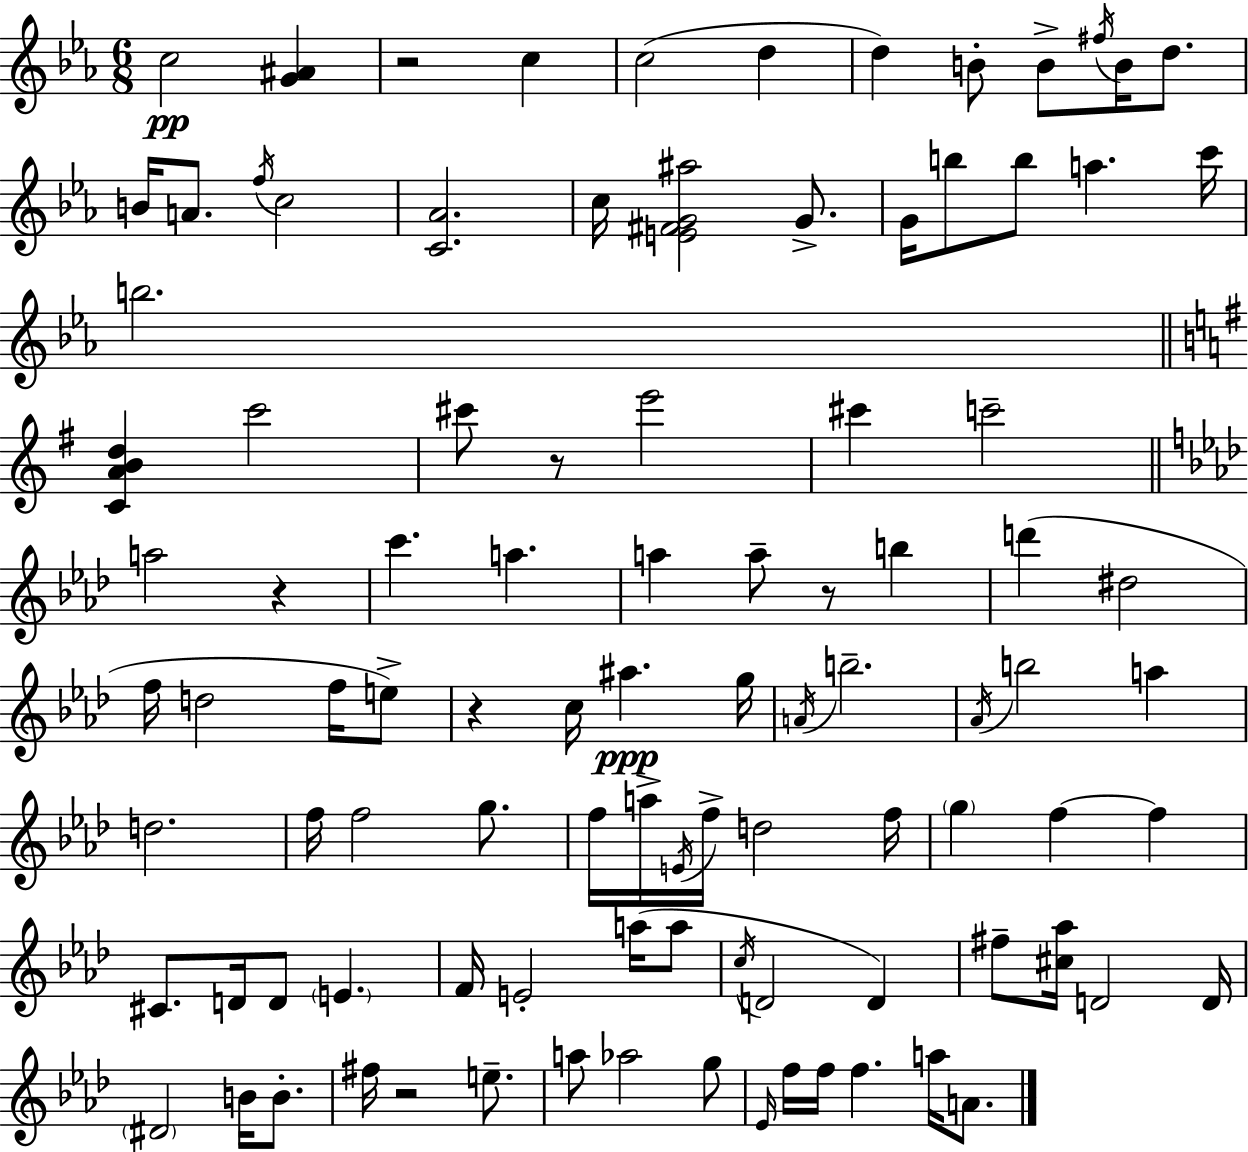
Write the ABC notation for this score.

X:1
T:
M:6/8
L:1/8
K:Eb
!pp!c4 [G^A]2 | z4 c2 | (c4 d2 | d2) .=B !accent!=B {/^f/2} =B/2 d3/2 |
=B/2 =A3/2 {/f/2} c4 | [CA]6 | c/2 [=E^FG^a]4 !accent!G3/2 | G/2 =b =b =a3 c'/2 |
=b6 ||
K:Em
[CABd]2 c'4 | ^c' z e'4 | ^c'2 !tenuto!=c'4 ||
K:Ab
=a4 z2 | c'3 =a3 | =a2 !tenuto!=a z =b2 | (=d'2 ^d4 |
f/2 =d4 f/2 !accent!=e) | z2 c/2 !ppp!^a3 g/2 | {/=A/2} !tenuto!=b6 | {/A/2} =b4 =a2 |
=d6 | f/2 f4 g3/2 | f/2 !accent!=a/2 {/=E/2} !accent!f/2 =d4 f/2 | g2 f2- f2 |
^C3/2 =D/2 =D =E3 | F/2 .=E4 (=a/2 =a | {/c/2} =D4 =D2) | !tenuto!^f [^ca]/2 =D4 =D/2 |
^D4 =B/2 .=B3/2 | ^f/2 z4 !tenuto!=e3/2 | =a _a4 g | {E/2} f/2 f/2 f3 =a/2 =A3/2 |]